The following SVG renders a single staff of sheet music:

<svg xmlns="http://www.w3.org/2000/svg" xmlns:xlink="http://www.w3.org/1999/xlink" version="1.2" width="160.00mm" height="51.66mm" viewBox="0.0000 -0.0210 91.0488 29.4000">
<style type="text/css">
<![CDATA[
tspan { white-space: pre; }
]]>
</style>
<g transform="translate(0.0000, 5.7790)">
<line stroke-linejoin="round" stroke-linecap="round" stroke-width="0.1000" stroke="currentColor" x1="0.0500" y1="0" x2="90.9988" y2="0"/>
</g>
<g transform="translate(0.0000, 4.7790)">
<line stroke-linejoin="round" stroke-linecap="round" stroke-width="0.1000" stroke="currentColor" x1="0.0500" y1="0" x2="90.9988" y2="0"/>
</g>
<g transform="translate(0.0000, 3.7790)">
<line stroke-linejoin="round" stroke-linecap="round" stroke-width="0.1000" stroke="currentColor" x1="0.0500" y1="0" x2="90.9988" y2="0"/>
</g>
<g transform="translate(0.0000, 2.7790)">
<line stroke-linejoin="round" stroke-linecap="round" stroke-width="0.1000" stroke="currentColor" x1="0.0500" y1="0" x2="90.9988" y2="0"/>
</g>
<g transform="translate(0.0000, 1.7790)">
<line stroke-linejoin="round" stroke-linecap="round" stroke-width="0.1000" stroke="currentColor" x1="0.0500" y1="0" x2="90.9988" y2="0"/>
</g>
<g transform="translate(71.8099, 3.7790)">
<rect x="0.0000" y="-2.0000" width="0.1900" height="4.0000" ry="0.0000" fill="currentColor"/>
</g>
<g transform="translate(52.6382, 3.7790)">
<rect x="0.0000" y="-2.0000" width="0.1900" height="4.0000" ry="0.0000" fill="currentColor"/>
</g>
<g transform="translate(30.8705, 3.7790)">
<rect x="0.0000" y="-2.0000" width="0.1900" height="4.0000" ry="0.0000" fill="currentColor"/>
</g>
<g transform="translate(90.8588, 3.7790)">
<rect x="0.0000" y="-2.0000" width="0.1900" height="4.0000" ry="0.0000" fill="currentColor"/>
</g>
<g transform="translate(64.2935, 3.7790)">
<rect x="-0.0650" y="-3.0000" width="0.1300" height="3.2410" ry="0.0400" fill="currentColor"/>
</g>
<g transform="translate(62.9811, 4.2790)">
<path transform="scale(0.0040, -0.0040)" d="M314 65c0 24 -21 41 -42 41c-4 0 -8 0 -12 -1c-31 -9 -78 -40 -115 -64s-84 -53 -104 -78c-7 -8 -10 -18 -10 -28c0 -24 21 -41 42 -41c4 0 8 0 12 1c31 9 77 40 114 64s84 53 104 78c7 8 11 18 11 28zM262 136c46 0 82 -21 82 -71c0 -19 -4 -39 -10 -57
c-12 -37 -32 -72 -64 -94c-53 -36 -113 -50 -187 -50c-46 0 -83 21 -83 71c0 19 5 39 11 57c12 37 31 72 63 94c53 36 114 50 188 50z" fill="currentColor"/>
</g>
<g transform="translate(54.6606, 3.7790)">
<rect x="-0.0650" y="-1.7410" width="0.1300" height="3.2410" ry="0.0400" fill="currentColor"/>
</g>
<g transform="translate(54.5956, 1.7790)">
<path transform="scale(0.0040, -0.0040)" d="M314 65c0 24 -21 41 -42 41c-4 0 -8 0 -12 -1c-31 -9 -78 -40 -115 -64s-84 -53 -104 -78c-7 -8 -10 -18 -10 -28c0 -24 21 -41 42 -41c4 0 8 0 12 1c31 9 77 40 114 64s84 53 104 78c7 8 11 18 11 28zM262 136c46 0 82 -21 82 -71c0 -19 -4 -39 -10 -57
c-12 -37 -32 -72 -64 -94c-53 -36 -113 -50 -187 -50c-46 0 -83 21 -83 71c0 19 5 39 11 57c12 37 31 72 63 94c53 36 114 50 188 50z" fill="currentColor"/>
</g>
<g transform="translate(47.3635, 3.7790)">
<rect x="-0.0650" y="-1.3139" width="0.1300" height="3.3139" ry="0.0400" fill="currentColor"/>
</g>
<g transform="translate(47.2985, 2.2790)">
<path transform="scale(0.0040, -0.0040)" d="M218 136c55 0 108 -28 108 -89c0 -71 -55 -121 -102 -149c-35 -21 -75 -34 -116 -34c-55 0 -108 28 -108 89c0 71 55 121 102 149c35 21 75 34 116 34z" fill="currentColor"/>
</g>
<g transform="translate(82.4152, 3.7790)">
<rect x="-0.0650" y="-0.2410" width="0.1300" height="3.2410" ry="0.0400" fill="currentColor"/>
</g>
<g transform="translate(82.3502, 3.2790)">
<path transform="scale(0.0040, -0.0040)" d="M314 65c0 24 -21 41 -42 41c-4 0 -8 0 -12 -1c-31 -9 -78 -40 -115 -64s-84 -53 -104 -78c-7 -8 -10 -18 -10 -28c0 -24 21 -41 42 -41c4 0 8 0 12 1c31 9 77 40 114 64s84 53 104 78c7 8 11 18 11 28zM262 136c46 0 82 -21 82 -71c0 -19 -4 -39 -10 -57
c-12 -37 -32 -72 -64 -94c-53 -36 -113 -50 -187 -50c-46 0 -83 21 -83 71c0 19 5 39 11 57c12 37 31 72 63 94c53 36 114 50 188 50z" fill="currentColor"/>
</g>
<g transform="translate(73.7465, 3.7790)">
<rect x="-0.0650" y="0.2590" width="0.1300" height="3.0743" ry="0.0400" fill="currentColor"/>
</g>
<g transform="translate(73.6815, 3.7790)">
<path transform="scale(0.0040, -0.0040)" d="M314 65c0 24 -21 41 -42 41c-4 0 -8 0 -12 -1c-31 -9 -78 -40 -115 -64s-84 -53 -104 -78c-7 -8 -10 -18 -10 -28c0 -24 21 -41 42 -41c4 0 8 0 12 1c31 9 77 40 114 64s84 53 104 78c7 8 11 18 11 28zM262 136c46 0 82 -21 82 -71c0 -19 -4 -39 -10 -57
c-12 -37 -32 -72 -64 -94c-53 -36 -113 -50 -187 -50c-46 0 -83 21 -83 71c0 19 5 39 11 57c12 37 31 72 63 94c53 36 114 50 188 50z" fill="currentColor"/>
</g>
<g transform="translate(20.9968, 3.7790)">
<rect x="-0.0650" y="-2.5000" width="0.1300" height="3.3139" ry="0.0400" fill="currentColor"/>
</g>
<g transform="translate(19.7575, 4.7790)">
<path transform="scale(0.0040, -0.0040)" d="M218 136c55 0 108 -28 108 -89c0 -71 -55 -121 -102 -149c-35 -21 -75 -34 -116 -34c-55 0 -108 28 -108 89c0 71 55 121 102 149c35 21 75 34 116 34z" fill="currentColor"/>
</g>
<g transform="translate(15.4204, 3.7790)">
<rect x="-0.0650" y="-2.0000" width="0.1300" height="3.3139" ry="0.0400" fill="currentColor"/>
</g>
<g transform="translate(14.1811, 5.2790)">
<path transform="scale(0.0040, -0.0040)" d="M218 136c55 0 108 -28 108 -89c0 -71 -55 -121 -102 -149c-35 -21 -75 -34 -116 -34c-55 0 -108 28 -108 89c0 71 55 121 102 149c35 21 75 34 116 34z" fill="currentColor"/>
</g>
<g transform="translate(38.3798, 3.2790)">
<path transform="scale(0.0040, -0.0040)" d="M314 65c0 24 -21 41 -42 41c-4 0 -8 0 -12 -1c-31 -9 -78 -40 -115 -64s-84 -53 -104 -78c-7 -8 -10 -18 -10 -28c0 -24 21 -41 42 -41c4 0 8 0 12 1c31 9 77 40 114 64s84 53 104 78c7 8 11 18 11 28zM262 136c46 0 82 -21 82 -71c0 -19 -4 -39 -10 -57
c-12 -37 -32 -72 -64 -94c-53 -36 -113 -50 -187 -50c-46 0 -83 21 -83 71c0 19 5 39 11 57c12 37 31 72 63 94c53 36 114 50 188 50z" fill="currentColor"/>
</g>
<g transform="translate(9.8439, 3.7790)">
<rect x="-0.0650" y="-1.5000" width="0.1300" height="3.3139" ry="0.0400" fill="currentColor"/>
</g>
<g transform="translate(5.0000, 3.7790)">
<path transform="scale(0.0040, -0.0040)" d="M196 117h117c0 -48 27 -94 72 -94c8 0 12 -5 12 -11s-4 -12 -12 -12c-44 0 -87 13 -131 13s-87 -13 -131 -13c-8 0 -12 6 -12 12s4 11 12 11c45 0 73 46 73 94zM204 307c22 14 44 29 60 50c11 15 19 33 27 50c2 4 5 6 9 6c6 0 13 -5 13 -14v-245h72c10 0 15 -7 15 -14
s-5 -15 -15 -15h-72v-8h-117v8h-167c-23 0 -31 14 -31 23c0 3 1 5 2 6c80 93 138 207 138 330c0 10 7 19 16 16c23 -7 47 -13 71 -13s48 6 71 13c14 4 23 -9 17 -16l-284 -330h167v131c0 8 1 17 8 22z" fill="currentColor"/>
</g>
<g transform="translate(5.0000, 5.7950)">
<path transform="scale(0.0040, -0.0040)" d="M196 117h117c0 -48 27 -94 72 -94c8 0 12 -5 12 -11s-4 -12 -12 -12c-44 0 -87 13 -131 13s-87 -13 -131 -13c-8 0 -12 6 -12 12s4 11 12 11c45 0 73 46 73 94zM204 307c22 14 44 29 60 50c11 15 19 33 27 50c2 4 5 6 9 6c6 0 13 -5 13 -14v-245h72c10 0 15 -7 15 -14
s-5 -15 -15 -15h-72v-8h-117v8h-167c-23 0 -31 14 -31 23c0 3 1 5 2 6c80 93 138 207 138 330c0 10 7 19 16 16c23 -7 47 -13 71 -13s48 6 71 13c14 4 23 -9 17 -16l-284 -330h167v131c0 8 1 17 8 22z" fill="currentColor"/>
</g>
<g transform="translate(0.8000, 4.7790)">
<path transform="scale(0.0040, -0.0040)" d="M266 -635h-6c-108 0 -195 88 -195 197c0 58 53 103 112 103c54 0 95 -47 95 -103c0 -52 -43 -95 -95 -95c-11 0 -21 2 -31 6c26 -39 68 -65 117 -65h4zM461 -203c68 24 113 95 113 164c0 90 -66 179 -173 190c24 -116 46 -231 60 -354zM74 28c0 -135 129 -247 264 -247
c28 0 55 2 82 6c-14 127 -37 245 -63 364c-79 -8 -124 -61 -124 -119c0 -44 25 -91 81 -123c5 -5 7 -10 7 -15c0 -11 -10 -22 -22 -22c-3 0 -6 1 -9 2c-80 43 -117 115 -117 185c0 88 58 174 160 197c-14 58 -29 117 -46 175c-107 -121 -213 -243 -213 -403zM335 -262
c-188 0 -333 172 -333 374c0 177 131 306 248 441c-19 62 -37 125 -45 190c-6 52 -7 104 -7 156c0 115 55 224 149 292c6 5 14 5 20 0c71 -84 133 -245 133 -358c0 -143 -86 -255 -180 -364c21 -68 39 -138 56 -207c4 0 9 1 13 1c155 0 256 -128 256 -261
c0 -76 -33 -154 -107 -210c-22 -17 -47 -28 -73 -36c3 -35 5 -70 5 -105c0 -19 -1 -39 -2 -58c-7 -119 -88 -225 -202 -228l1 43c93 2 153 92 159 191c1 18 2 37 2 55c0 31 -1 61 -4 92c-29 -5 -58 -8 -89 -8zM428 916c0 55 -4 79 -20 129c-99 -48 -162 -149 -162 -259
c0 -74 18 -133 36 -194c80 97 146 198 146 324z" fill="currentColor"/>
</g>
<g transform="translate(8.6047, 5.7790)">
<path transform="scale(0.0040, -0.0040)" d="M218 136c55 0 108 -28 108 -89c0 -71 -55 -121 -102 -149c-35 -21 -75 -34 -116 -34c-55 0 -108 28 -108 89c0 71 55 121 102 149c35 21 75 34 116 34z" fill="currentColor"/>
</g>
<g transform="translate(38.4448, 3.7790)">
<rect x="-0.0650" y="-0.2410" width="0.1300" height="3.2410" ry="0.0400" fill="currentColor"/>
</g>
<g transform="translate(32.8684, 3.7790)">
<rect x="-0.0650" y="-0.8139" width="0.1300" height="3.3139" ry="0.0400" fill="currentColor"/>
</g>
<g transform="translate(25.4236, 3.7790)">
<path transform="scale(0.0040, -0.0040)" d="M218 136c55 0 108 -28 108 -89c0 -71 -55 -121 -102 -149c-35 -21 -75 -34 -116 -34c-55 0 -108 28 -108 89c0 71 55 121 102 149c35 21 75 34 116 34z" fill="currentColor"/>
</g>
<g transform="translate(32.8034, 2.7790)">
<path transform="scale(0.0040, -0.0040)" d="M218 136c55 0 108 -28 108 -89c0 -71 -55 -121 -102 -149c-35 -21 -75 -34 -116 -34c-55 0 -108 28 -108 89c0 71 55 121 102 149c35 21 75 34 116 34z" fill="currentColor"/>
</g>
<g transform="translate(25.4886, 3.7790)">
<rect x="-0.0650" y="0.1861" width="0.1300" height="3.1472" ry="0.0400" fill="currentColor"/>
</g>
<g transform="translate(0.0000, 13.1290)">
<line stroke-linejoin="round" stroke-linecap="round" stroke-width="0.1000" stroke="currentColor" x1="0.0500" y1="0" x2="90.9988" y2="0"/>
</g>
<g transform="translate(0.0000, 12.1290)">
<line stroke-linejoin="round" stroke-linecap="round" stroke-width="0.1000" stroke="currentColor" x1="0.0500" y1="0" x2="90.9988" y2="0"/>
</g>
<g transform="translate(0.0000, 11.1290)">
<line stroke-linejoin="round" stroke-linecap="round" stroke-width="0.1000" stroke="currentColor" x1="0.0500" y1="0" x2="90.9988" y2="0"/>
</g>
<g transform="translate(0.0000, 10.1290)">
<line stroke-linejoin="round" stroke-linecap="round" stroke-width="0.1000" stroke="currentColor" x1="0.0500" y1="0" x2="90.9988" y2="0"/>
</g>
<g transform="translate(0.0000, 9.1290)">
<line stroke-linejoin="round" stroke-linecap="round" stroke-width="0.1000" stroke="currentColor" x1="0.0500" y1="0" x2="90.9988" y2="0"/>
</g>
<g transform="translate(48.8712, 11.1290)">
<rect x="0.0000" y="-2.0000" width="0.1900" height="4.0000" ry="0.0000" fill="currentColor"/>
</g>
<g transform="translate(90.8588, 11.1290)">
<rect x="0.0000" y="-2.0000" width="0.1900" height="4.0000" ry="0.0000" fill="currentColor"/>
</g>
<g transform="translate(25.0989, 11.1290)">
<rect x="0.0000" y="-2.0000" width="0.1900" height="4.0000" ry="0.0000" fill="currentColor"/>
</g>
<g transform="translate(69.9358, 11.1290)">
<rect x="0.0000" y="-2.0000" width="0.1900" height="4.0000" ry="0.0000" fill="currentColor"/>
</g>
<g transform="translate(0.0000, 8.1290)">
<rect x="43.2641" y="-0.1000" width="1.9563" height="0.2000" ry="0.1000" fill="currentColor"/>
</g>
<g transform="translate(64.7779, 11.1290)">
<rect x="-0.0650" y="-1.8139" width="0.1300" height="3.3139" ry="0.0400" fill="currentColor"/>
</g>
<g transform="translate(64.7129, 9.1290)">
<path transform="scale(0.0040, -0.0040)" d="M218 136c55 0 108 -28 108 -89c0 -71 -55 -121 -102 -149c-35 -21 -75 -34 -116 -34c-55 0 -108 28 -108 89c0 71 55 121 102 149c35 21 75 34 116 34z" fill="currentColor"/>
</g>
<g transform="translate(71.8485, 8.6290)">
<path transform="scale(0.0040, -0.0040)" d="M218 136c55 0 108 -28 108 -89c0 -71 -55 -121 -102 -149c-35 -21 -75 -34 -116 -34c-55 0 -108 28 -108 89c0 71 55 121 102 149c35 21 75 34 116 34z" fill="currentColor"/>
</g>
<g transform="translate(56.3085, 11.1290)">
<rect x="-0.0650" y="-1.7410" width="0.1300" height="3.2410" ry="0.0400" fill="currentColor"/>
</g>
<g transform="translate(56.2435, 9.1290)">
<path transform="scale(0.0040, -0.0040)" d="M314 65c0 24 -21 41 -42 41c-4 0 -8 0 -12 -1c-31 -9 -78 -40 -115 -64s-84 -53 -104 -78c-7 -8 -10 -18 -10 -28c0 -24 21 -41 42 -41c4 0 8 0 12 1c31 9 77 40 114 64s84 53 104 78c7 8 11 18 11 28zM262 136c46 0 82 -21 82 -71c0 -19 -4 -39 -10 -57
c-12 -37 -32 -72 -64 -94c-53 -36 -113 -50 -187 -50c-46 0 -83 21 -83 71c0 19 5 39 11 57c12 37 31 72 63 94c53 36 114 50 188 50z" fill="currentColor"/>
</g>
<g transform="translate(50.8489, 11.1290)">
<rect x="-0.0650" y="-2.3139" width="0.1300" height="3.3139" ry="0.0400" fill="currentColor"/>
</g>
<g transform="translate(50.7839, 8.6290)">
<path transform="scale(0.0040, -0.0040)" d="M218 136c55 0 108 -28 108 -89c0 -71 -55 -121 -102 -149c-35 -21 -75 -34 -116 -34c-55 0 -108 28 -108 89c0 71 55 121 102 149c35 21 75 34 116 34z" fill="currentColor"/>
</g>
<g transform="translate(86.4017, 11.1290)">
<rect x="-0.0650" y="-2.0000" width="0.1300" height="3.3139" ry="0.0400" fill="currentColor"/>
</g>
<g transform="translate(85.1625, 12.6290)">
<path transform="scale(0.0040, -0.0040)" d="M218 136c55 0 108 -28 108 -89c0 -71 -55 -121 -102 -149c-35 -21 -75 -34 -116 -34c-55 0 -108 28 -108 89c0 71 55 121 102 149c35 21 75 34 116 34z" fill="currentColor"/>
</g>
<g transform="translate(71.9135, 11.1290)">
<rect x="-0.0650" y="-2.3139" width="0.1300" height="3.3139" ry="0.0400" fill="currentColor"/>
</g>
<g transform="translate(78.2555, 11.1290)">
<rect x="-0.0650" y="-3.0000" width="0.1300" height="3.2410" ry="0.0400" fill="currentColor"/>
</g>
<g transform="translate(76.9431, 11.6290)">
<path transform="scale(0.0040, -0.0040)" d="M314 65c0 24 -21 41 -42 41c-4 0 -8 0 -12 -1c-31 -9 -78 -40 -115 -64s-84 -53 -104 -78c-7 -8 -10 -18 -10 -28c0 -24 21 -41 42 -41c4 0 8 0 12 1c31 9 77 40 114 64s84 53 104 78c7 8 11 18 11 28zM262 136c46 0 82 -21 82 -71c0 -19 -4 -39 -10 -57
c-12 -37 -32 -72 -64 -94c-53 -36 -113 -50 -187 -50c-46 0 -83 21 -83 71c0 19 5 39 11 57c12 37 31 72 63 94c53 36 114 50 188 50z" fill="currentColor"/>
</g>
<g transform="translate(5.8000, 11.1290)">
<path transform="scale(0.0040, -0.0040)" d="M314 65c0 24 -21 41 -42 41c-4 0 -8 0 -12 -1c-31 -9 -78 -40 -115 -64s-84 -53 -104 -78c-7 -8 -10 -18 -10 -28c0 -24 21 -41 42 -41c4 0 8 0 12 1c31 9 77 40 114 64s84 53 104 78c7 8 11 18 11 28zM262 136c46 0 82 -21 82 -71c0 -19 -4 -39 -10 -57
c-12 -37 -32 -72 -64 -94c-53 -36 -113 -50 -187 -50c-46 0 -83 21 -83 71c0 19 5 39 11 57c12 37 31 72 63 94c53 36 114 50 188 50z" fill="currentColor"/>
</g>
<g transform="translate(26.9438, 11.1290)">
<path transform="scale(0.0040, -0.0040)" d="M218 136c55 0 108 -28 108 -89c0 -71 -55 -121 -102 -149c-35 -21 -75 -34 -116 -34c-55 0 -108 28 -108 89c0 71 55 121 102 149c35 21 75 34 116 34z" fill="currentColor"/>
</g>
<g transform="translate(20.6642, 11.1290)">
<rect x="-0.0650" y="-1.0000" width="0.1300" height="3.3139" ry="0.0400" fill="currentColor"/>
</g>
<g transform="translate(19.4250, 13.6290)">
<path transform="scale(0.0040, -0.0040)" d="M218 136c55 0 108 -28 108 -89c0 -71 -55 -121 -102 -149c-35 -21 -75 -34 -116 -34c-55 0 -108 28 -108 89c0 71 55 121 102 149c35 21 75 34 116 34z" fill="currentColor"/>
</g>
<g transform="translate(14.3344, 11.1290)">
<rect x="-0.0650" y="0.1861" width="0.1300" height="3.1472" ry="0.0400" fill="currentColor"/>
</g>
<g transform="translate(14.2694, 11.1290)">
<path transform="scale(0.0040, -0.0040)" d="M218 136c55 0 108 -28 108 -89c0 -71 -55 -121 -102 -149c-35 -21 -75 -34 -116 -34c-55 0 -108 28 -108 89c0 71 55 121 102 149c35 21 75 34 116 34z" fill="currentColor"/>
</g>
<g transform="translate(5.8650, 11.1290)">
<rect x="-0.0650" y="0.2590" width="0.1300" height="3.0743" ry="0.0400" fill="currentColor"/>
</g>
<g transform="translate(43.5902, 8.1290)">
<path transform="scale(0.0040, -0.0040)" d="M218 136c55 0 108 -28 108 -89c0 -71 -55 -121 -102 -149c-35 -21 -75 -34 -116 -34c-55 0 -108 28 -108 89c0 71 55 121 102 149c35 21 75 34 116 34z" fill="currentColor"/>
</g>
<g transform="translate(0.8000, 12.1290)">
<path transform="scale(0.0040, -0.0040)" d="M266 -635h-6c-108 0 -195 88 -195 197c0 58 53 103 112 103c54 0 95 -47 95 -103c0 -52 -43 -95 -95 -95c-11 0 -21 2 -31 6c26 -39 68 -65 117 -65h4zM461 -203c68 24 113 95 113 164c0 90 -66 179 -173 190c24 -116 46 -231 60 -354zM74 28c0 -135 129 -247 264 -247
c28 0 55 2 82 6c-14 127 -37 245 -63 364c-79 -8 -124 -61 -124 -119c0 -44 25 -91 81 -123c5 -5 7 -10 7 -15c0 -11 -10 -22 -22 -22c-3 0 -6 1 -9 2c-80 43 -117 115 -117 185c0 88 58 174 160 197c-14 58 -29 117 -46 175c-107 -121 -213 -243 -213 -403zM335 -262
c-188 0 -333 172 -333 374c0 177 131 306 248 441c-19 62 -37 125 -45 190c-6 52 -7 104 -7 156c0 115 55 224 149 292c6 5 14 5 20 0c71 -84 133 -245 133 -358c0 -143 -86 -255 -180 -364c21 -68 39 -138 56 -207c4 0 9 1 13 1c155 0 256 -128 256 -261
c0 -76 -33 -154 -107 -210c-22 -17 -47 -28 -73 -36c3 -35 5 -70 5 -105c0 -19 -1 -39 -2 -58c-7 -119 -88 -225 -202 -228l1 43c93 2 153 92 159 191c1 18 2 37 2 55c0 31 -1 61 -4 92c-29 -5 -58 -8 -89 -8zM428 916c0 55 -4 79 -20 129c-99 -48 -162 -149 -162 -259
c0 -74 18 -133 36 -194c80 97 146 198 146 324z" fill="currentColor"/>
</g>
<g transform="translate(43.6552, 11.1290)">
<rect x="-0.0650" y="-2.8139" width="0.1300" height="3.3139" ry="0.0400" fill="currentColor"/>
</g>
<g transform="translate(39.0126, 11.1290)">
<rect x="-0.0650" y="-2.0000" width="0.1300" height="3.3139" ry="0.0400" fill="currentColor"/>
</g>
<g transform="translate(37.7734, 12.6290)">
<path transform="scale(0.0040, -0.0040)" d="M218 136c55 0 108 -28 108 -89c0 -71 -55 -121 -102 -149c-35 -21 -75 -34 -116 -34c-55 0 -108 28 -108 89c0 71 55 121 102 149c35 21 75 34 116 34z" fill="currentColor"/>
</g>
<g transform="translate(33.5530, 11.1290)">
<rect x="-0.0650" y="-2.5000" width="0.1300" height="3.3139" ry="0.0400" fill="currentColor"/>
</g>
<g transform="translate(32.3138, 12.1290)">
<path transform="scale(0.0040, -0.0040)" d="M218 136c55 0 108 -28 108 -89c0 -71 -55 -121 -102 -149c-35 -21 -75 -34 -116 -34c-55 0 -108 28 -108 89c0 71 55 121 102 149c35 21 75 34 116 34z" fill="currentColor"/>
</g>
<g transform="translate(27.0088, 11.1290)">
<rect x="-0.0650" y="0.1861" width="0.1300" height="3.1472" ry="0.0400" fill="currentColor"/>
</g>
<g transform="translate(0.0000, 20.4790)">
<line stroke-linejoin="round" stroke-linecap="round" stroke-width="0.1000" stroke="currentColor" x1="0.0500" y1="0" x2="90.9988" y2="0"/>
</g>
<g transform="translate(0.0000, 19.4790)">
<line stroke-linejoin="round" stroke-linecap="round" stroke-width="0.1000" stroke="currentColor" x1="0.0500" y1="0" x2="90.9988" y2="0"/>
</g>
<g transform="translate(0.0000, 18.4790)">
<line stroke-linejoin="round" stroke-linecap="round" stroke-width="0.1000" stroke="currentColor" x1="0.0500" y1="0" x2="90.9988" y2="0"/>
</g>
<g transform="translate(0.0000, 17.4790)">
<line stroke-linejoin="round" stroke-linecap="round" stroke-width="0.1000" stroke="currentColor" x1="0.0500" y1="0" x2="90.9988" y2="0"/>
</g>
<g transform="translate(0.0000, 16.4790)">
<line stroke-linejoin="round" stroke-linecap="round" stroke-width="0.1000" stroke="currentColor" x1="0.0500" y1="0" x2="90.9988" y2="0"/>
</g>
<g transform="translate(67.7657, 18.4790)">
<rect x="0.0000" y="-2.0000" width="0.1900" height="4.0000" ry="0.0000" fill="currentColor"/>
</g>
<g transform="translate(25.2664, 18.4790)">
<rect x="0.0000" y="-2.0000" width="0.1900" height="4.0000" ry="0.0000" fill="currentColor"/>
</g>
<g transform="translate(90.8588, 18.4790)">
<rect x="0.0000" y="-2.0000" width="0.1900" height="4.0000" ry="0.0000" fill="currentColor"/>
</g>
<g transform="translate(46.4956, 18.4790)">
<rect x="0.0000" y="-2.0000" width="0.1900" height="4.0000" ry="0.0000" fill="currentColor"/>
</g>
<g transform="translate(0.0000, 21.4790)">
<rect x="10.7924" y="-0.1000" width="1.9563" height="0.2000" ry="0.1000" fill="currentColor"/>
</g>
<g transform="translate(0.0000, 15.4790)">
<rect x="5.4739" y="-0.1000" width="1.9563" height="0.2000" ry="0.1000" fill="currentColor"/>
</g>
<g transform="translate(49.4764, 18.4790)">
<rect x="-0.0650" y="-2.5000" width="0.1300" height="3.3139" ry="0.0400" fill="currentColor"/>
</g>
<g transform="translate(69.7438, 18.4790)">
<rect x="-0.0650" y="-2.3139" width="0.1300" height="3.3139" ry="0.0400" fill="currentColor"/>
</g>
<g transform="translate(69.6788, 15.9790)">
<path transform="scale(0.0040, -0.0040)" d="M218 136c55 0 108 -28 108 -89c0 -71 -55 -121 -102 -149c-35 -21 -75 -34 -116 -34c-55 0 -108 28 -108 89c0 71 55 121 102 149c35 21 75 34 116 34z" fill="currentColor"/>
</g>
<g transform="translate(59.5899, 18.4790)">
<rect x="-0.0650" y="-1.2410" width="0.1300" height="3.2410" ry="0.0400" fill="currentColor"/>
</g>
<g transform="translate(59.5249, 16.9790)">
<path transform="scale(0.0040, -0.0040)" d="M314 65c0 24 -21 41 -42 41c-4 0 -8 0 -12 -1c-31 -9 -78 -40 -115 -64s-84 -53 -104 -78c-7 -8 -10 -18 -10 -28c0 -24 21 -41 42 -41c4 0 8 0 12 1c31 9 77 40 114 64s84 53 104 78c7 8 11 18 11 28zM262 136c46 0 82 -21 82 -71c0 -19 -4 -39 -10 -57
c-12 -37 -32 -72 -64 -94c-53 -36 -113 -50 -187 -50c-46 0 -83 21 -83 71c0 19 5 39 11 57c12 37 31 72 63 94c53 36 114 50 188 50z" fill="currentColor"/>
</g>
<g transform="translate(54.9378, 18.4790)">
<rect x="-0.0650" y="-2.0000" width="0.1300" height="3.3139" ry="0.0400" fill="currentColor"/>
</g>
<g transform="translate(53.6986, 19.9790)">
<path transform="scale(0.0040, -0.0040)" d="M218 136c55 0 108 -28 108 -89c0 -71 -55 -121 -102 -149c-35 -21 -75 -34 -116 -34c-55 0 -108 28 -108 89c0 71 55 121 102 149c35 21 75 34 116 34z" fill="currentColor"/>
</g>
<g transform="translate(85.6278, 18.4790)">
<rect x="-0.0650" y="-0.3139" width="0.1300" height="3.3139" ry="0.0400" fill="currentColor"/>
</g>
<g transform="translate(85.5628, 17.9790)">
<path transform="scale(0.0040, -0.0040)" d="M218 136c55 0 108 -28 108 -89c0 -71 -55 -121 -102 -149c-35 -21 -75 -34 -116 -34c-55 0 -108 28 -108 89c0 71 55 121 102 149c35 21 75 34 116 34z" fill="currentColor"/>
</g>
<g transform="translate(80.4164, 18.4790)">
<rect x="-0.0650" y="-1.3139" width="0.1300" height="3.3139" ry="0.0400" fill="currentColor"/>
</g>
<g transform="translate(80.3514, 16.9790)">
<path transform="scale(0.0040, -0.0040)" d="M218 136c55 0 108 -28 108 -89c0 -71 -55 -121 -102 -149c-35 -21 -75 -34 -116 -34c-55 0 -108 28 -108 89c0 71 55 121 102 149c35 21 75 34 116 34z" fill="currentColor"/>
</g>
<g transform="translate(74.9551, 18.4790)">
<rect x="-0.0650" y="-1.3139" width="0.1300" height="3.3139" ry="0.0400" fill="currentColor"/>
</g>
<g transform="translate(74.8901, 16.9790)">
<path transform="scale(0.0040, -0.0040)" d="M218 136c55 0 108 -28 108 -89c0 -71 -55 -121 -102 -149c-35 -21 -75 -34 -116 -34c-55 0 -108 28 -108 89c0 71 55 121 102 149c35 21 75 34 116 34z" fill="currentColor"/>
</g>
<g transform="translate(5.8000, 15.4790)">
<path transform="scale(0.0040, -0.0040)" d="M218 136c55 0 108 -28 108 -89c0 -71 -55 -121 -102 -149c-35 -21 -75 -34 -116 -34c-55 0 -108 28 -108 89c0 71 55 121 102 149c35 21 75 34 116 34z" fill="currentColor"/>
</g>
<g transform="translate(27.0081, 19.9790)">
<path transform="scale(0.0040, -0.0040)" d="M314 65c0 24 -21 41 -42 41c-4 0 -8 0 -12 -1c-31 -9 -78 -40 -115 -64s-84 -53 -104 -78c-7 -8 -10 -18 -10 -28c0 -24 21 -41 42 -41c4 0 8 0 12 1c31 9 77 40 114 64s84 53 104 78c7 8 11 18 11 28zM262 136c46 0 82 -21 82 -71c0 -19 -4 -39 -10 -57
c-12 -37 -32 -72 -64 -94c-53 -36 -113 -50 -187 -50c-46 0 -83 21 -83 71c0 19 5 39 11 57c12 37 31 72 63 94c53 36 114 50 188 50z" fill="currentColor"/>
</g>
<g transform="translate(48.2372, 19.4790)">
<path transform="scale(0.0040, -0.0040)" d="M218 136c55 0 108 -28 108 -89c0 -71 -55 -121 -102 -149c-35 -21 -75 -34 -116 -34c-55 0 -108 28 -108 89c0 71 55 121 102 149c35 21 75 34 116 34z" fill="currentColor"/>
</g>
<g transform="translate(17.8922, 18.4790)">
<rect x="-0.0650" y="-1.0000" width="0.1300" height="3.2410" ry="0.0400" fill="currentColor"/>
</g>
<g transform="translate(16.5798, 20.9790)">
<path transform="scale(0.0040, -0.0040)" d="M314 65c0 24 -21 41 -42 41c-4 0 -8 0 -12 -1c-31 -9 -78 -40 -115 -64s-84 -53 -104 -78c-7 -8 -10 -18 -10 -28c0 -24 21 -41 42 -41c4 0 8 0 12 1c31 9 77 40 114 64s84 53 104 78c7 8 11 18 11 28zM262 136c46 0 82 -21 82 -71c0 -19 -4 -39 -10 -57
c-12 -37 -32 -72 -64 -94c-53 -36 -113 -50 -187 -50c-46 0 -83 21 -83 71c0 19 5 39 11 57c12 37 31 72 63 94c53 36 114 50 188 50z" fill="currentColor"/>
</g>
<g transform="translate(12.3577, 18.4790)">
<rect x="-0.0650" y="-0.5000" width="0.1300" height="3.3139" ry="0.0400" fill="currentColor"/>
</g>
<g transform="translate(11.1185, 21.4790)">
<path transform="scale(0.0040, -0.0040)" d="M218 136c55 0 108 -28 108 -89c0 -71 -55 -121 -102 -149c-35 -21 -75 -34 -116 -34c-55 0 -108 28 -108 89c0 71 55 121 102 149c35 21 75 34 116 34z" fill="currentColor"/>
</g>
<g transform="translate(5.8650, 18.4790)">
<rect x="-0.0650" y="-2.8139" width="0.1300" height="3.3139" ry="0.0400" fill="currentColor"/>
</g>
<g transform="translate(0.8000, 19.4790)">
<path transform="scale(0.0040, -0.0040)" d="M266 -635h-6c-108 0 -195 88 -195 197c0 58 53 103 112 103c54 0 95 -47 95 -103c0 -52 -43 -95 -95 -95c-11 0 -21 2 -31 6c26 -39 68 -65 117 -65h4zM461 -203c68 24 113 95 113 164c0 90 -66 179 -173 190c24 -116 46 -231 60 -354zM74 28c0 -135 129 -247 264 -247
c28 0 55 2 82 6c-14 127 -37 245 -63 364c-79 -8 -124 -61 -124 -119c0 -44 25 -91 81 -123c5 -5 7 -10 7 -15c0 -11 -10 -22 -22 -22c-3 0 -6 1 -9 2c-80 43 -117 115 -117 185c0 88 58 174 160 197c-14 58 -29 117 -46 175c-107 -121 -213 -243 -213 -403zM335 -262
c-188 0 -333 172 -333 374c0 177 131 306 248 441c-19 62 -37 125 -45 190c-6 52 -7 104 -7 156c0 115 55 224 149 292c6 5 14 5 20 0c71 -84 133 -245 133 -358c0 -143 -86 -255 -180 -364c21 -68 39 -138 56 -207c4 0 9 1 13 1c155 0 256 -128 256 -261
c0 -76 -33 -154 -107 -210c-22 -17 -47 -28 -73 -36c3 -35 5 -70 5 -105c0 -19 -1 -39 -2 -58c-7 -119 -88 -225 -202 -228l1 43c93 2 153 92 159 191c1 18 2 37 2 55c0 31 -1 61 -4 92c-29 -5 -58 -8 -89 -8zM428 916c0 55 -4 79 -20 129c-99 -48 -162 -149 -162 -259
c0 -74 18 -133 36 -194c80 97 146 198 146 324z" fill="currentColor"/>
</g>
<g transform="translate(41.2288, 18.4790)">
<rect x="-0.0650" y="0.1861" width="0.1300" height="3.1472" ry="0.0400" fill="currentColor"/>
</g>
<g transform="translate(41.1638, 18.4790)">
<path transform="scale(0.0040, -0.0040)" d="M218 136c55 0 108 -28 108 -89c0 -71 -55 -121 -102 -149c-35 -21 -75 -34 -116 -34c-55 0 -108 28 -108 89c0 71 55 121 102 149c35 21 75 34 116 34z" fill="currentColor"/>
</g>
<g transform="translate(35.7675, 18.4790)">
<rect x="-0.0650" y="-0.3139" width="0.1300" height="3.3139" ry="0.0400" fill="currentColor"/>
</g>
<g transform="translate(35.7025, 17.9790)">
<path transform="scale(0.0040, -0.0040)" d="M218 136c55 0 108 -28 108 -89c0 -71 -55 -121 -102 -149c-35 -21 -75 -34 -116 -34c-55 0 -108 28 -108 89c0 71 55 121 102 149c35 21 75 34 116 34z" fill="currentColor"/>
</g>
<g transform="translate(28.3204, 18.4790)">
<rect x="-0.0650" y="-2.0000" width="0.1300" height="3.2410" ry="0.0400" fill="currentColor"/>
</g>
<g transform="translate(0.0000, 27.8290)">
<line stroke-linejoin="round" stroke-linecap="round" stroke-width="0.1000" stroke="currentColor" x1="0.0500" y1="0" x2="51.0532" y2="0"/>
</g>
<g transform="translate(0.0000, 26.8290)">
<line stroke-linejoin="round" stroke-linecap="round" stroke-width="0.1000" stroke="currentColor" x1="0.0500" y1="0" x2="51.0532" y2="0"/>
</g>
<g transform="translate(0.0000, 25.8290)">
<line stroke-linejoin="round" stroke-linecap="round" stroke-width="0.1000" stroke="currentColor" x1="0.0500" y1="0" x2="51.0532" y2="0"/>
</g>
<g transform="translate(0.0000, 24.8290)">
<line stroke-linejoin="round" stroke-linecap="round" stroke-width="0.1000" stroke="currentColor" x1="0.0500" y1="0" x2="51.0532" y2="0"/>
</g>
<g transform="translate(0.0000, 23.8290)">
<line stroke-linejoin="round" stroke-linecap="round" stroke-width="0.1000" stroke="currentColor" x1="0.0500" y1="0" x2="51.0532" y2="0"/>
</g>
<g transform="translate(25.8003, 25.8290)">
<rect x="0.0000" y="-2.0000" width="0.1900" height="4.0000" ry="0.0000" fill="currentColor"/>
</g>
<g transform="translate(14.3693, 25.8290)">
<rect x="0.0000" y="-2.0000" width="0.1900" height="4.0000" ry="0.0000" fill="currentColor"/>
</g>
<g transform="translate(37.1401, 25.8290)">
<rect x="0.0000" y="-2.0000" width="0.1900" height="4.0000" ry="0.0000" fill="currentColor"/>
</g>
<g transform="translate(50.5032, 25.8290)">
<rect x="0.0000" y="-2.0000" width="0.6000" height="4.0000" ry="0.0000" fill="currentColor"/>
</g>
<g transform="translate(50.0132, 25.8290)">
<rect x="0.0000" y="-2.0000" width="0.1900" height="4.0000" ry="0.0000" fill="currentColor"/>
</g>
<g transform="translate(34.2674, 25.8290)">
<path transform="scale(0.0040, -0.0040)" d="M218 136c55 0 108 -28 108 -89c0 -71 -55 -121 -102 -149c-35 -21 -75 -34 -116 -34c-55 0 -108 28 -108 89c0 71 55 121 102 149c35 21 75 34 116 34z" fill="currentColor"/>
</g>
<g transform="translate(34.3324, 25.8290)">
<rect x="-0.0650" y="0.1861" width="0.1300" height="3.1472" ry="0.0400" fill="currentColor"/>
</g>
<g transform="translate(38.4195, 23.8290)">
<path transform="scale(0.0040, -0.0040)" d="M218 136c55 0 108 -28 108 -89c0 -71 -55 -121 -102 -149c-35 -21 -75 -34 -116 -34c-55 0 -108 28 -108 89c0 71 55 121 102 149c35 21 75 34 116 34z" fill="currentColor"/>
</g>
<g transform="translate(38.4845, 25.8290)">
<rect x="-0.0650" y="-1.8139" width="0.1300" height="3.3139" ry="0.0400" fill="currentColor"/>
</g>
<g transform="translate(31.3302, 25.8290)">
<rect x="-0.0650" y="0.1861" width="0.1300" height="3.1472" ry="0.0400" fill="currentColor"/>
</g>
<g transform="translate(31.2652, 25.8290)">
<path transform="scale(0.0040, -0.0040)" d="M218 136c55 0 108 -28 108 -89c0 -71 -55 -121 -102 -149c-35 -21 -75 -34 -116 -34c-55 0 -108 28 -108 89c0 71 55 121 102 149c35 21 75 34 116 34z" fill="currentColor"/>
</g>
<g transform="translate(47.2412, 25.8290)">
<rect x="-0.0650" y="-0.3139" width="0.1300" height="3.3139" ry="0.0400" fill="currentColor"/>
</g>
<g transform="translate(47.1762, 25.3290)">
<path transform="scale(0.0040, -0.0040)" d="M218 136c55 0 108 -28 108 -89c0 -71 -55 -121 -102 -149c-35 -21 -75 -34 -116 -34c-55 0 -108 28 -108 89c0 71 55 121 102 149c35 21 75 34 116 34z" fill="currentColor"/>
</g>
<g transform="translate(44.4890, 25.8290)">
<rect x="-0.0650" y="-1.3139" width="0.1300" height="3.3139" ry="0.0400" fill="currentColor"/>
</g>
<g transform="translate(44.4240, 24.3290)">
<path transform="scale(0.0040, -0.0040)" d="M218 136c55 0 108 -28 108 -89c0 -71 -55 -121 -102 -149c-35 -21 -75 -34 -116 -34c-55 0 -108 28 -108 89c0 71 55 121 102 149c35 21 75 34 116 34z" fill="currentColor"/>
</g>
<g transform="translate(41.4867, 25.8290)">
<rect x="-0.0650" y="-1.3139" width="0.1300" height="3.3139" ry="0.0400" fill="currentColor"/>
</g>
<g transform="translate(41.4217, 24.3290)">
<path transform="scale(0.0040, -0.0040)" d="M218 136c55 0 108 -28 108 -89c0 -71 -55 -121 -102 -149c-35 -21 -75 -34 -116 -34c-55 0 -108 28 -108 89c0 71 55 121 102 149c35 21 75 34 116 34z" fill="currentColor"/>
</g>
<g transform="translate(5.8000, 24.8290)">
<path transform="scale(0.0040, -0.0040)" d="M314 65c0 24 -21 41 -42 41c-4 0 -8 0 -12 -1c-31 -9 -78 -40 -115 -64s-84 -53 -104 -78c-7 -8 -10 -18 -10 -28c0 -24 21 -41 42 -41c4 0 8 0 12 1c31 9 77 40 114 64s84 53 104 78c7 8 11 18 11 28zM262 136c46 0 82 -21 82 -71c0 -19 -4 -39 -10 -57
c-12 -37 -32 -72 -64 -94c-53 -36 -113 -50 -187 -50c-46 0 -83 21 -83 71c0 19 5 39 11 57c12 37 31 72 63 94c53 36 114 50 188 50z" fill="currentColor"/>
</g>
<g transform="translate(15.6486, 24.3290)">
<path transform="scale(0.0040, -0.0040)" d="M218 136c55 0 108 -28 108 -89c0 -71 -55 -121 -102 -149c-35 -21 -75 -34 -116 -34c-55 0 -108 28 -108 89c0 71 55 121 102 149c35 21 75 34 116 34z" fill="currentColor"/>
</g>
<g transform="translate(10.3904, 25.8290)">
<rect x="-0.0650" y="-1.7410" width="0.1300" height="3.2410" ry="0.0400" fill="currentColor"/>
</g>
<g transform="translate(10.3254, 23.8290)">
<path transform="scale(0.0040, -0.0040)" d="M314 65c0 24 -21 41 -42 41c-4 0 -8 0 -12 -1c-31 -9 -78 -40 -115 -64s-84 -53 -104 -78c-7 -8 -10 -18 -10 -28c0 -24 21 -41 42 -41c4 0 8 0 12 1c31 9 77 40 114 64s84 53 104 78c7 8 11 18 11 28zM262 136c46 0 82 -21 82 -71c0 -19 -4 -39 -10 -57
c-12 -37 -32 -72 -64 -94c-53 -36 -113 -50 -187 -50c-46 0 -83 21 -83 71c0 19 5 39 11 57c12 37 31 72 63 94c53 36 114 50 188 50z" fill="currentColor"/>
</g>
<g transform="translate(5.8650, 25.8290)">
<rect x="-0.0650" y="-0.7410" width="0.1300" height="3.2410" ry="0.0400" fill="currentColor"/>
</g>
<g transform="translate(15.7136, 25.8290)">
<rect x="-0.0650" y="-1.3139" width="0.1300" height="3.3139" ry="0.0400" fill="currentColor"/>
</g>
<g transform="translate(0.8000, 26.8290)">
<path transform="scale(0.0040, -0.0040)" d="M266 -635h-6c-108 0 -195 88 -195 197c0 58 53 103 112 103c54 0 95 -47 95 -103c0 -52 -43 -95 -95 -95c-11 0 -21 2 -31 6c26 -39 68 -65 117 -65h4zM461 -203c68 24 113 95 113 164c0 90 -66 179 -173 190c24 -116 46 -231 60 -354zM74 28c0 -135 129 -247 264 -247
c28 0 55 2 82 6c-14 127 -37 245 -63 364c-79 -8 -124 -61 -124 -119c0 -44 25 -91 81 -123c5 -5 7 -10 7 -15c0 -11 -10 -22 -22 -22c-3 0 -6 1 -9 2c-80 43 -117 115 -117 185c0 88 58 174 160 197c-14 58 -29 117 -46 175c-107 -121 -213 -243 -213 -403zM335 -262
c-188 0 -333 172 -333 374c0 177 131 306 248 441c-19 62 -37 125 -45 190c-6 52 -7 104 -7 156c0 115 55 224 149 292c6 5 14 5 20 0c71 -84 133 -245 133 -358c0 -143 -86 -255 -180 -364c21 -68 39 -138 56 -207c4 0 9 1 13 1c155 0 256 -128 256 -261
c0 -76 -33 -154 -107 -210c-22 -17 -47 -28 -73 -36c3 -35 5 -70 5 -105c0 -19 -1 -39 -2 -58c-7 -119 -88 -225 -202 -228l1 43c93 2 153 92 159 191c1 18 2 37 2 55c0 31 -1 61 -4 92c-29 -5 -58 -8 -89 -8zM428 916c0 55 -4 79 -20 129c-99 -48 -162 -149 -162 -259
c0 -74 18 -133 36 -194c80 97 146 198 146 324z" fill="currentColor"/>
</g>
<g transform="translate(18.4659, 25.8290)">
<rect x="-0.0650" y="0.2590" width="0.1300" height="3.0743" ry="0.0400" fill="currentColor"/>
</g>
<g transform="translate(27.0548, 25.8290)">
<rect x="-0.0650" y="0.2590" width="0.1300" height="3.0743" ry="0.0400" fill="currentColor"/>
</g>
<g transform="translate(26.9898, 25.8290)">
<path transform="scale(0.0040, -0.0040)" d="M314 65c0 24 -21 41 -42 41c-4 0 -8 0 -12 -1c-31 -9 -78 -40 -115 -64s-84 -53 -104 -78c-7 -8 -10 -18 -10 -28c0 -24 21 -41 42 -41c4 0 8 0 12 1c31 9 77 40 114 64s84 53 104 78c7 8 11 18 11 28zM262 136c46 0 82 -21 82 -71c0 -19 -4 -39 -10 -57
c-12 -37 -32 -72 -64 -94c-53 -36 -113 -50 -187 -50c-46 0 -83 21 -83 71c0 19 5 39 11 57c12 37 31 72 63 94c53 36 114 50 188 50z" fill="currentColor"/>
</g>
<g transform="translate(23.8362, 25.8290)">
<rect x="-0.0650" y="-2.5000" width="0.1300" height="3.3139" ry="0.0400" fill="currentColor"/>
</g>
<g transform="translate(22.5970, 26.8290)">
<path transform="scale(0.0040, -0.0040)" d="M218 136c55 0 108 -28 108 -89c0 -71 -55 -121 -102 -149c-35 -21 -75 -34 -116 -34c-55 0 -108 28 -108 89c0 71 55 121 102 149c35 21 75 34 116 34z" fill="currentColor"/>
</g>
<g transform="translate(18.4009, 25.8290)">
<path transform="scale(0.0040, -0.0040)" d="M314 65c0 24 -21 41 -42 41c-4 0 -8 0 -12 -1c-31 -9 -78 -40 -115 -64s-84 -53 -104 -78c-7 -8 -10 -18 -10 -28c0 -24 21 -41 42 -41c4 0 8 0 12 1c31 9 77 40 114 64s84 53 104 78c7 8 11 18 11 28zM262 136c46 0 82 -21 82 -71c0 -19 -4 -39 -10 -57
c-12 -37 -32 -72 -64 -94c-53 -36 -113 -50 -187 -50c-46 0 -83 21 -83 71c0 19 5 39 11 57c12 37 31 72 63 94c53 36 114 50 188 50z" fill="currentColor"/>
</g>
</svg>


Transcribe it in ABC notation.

X:1
T:
M:4/4
L:1/8
K:C
E2 F2 G2 B2 | d2 c4 e2 | f4 A4 | B4 c4 |
B4 B2 D2 | B2 G2 F2 a2 | g2 f4 f2 | g2 A4 F2 |
a2 C2 D4 | F4 c2 B2 | G2 F2 e4 | g2 e2 e2 c2 |
d4 f4 | e2 B4 G2 | B4 B2 B2 | f2 e2 e2 c2 |]